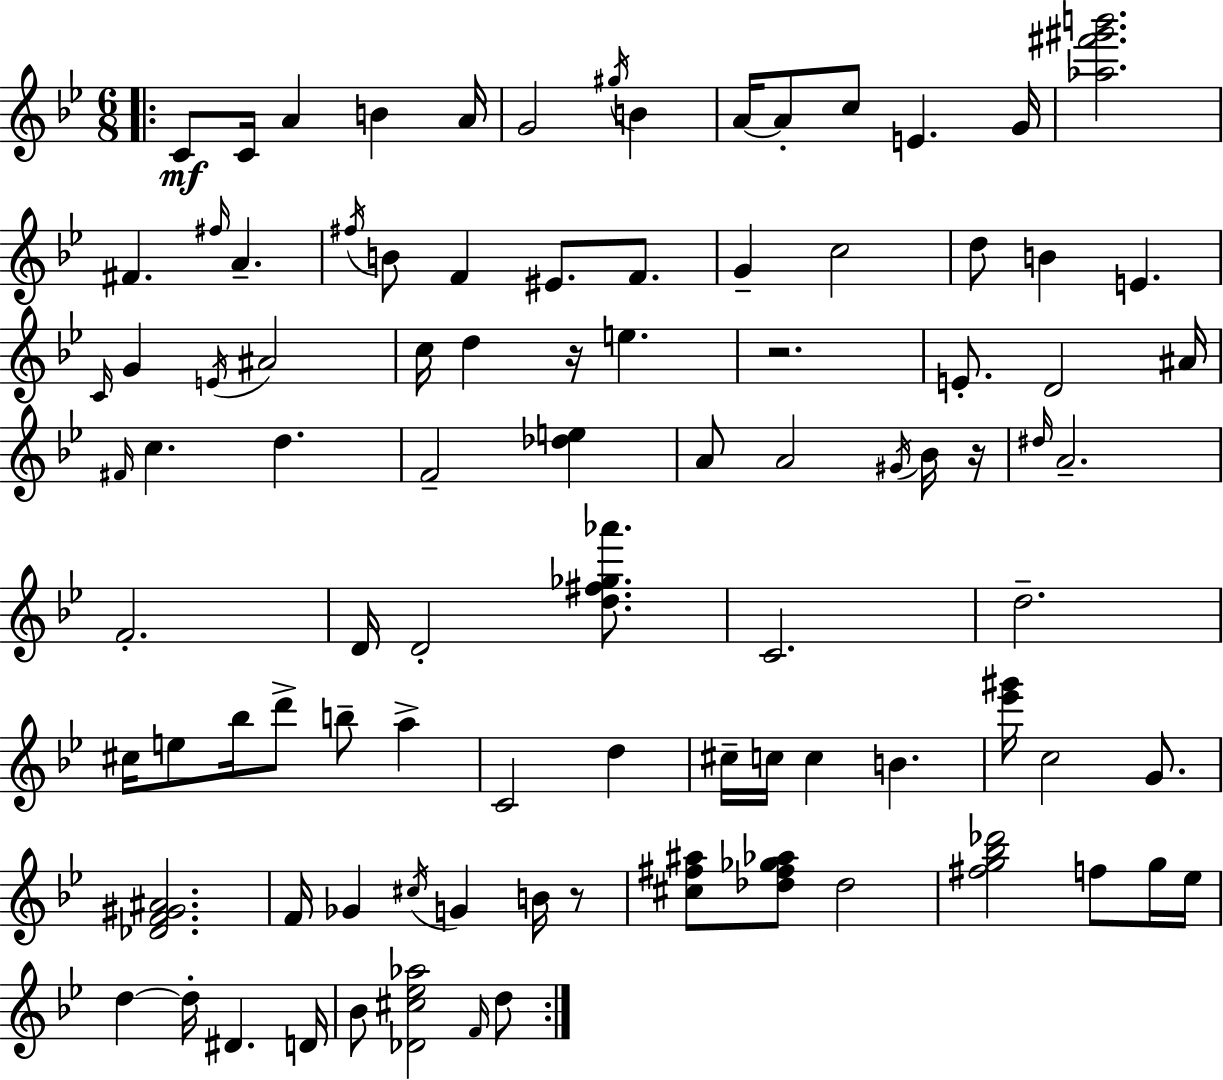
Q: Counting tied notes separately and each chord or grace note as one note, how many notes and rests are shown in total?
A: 94